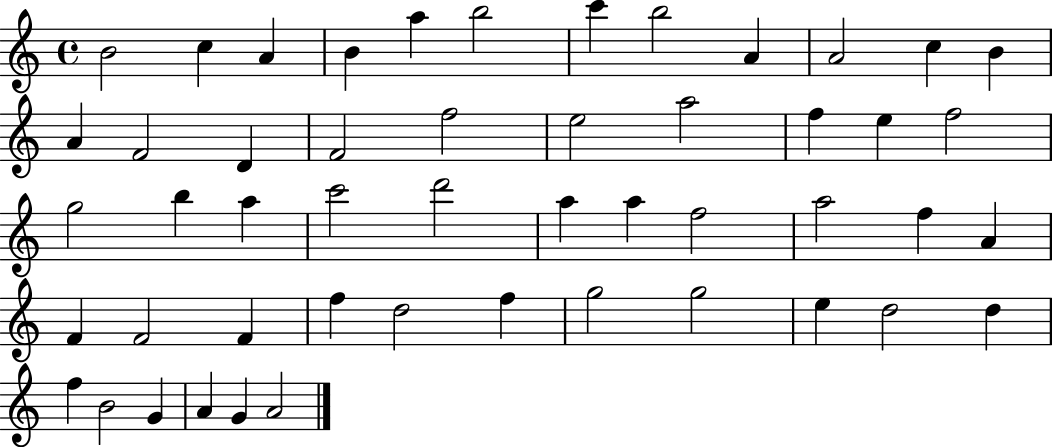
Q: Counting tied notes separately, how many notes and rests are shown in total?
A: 50